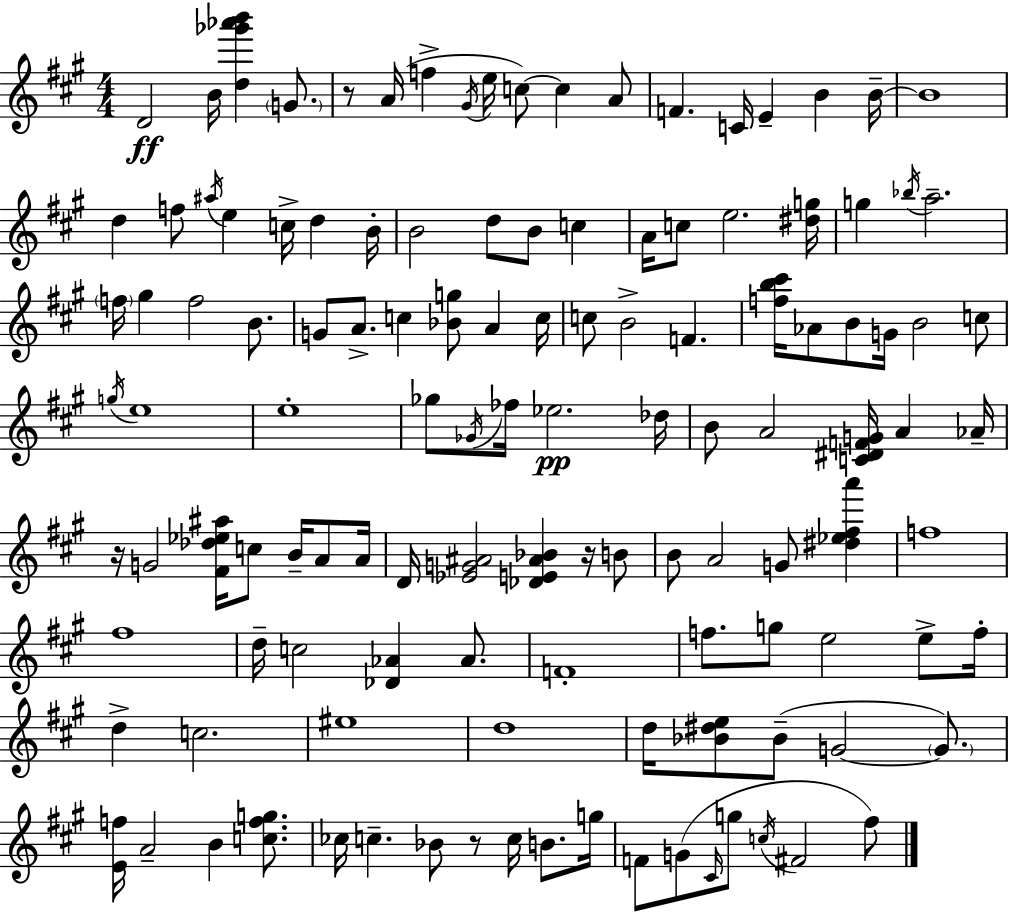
X:1
T:
M:4/4
L:1/8
K:A
!ff!D4 B/2 [d_g'_a'b']2 =G3/2 | z (A/2 !accent!=f2 {/G/2} e/2 =c-) =c2 A | =F3 =C/2 !tenuto!E2 B2 !tenuto!B/2- | B8 |
d2 =f {/^a/2} e2 !accent!=c/2 d2 .B/2 | B4 d B =c2 | A/2 =c e6 [^d=g]/2 | =g2 {/_b/2} !tenuto!a6 |
=f/2 g2 =f4 B3/2 | =G !accent!A3/2 =c2 [_B=g] A2 =c/2 | =c !accent!B4 =F3 | [=fbc']/2 _A B =G/2 B4 =c |
{/=g/2} e8 | .e8 | _g {/_G/2} _f/2 !pp!_e6 _d/2 | B A4 [=C^D=F=G]/2 A2 !tenuto!_A/2 |
z/2 =G4 [F_d_e^a]/2 =c !tenuto!B/2 =A =A/2 | D/2 [_E=G^A]4 [_D=E^A_B]2 z/2 =B | B A4 =G [^d_efa']2 | =f8 |
f8 | !tenuto!d/2 =c4 [_D_A]2 _A3/2 | .=F8 | =f3/2 =g e4 !accent!e .=f/2 |
!accent!d2 =c6 | ^e8 | d8 | d/2 [_B^de] (!tenuto!_B =G4- =G3/2) |
[E=f]/2 !tenuto!A4 B2 [=c=f=g]3/2 | _c/2 !tenuto!=c3 _B z =c/2 =B3/2 =g/2 | =F (=G {C/2} =g {/=c/2} ^F4 ^f) |]